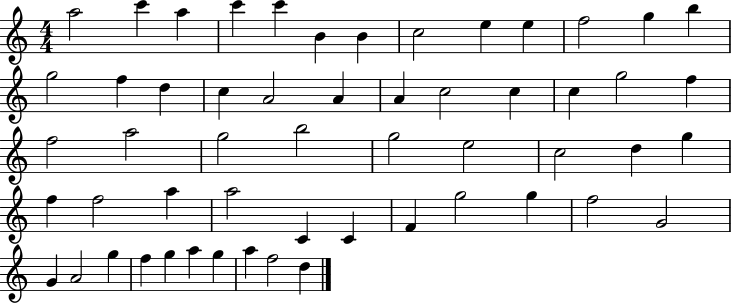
X:1
T:
M:4/4
L:1/8
K:C
a4 c'2 a2 | c'2 c'2 B2 B2 | c4 e2 e2 | f4 g2 b2 |
g4 f2 d2 | c2 A4 A2 | A2 c4 c2 | c2 g4 f2 |
f4 a4 | g4 b4 | g4 e4 | c4 d2 g2 |
f2 f4 a2 | a4 C2 C2 | F2 g4 g2 | f4 G4 |
G2 A4 g2 | f2 g2 a2 g2 | a2 f4 d2 |]